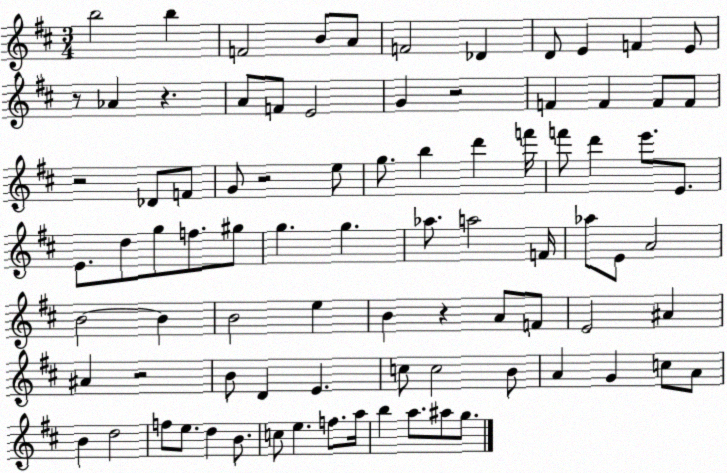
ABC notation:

X:1
T:
M:3/4
L:1/8
K:D
b4 b2 | =F4 B A | =F4 _D2 | D E2 =F2 E |
z _A2 z3 | A =F E4 | G2 z4 | =F2 =F2 =F =F |
z4 _D =F | G z4 e | g3/2 b2 d'2 =f'/2 | =f' d'2 e'3/2 E3/2 |
E3/2 d g =f3/2 ^g | g3 g3 | _a3/2 =a4 =F/2 | _a E =A4 |
B4- B2 | B4 e2 | B2 z2 A =F | E4 ^A2 |
^A2 z4 | B D2 E3 | =c =c4 B | A2 G2 =c A |
B2 d4 | =f e3/2 d2 B3/2 | =c e3 =f3/2 a/2 | b2 a3/2 ^a g3/2 |]